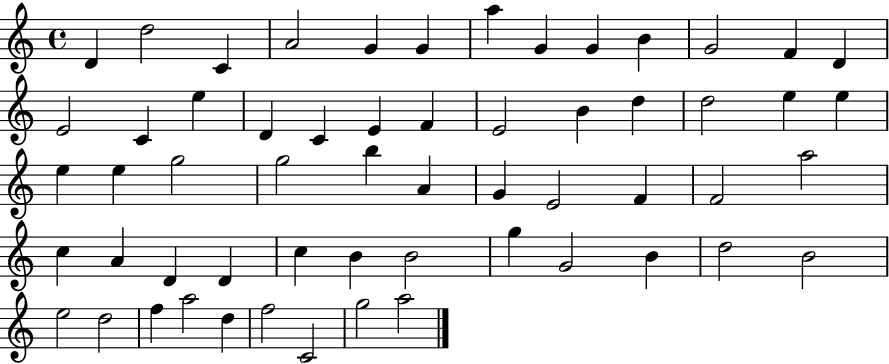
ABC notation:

X:1
T:
M:C
L:1/8
K:C
D2 d4 C2 | A4 G2 G2 | a2 G2 G2 B2 | G4 F2 D2 |
E4 C2 e2 | D2 C2 E2 F2 | E4 B2 d2 | d4 e2 e2 |
e2 e2 g4 | g4 b2 A2 | G2 E4 F2 | F4 a4 |
c2 A2 D2 D2 | c2 B2 B4 | g2 G4 B2 | d4 B4 |
e4 d4 | f2 a4 d2 | f4 C4 | g4 a4 |]